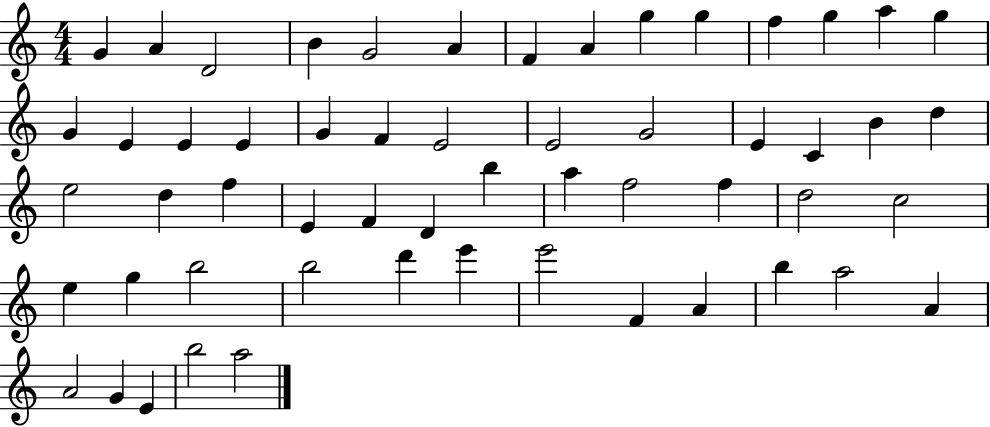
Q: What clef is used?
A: treble